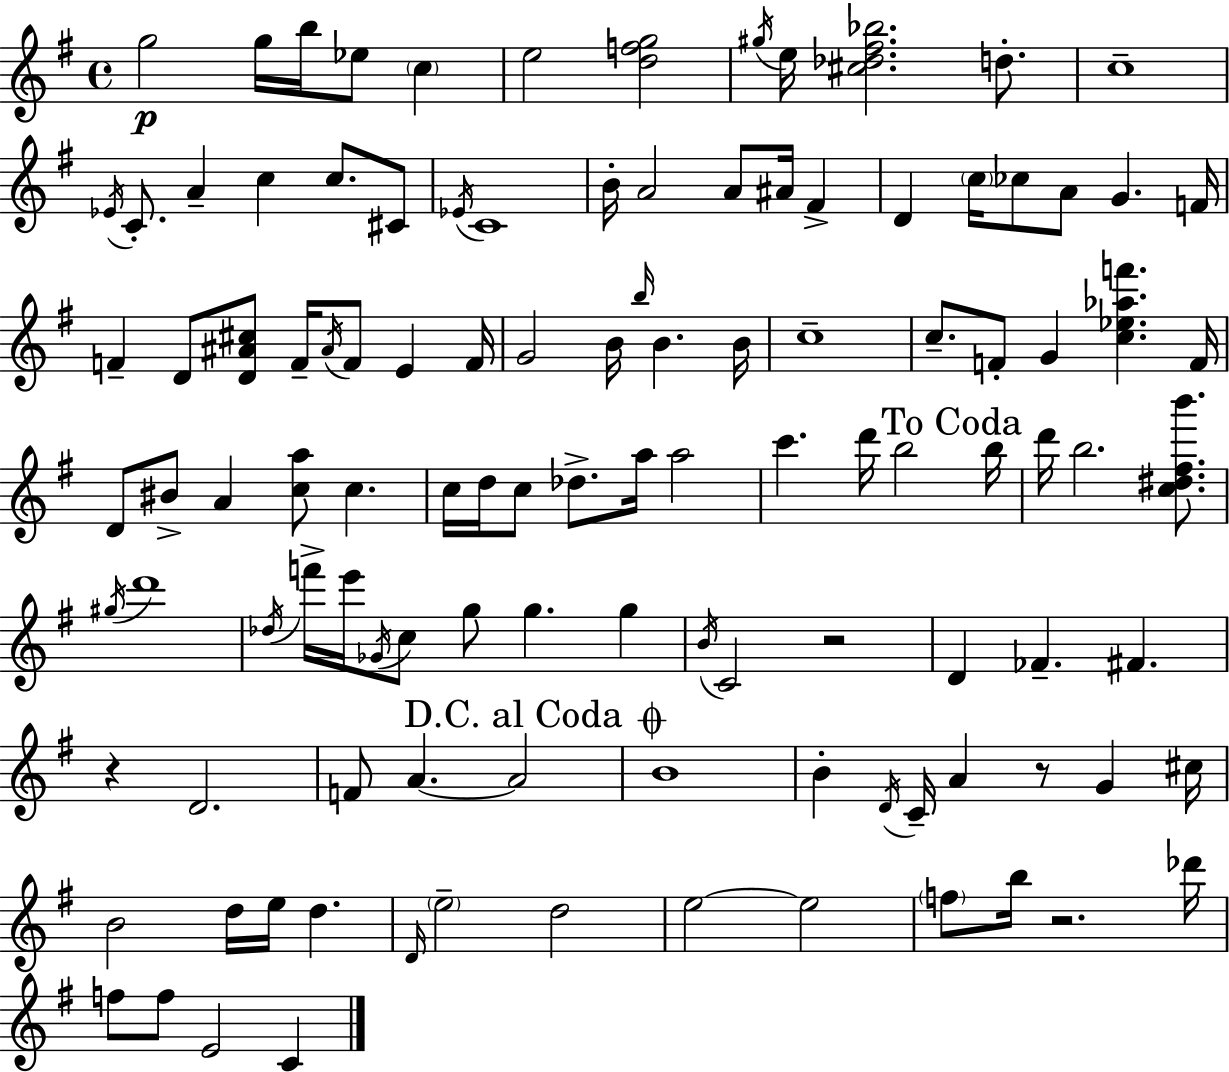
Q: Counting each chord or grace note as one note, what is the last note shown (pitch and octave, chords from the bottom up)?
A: C4